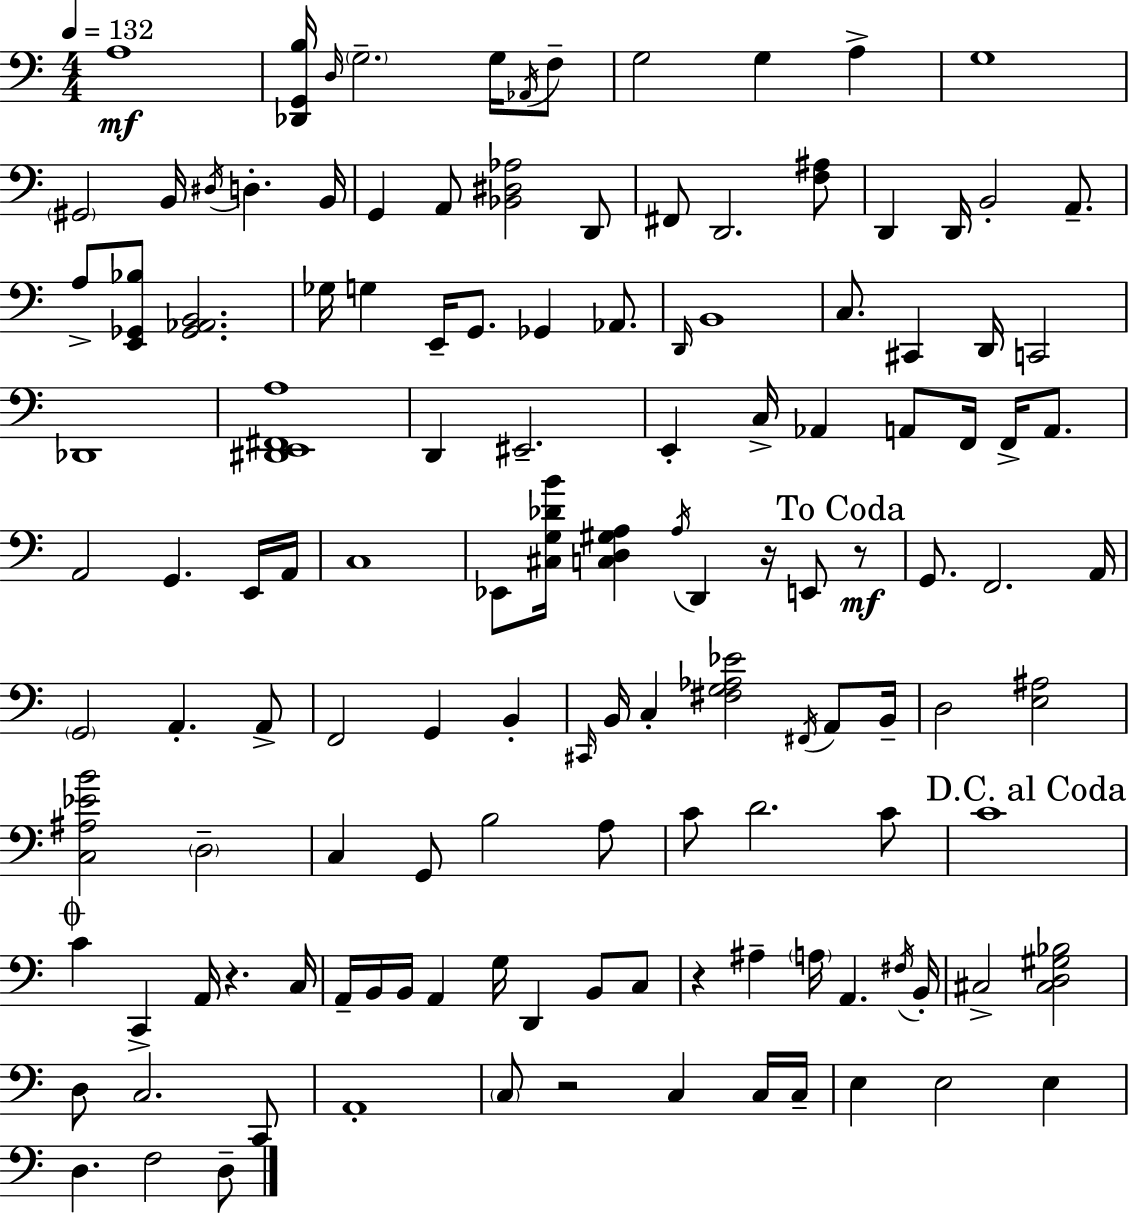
A3/w [Db2,G2,B3]/s {D3/s} G3/h. G3/s {Ab2/s} F3/e G3/h G3/q A3/q G3/w G#2/h B2/s {D#3/s} D3/q. B2/s G2/q A2/e [Bb2,D#3,Ab3]/h D2/e F#2/e D2/h. [F3,A#3]/e D2/q D2/s B2/h A2/e. A3/e [E2,Gb2,Bb3]/e [Gb2,Ab2,B2]/h. Gb3/s G3/q E2/s G2/e. Gb2/q Ab2/e. {D2/s} B2/w C3/e. C#2/q D2/s C2/h Db2/w [D#2,E2,F#2,A3]/w D2/q E#2/h. E2/q C3/s Ab2/q A2/e F2/s F2/s A2/e. A2/h G2/q. E2/s A2/s C3/w Eb2/e [C#3,G3,Db4,B4]/s [C3,D3,G#3,A3]/q {A3/s} D2/q R/s E2/e R/e G2/e. F2/h. A2/s G2/h A2/q. A2/e F2/h G2/q B2/q {C#2/s} B2/s C3/q [F#3,G3,Ab3,Eb4]/h {F#2/s} A2/e B2/s D3/h [E3,A#3]/h [C3,A#3,Eb4,B4]/h D3/h C3/q G2/e B3/h A3/e C4/e D4/h. C4/e C4/w C4/q C2/q A2/s R/q. C3/s A2/s B2/s B2/s A2/q G3/s D2/q B2/e C3/e R/q A#3/q A3/s A2/q. {F#3/s} B2/s C#3/h [C#3,D3,G#3,Bb3]/h D3/e C3/h. C2/e A2/w C3/e R/h C3/q C3/s C3/s E3/q E3/h E3/q D3/q. F3/h D3/e